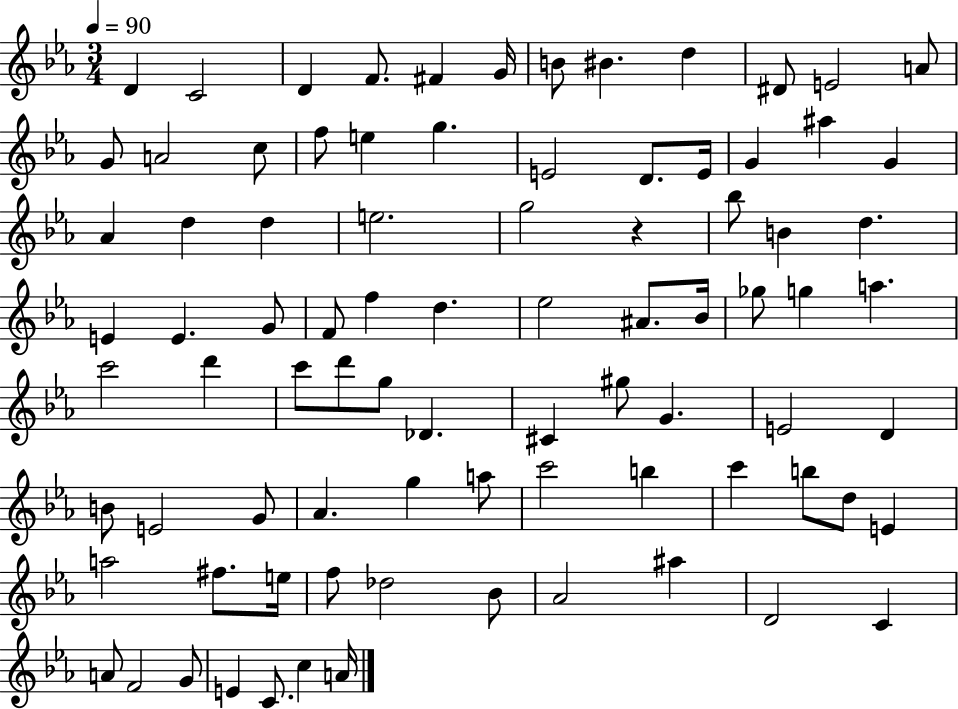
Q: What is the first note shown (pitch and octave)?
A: D4